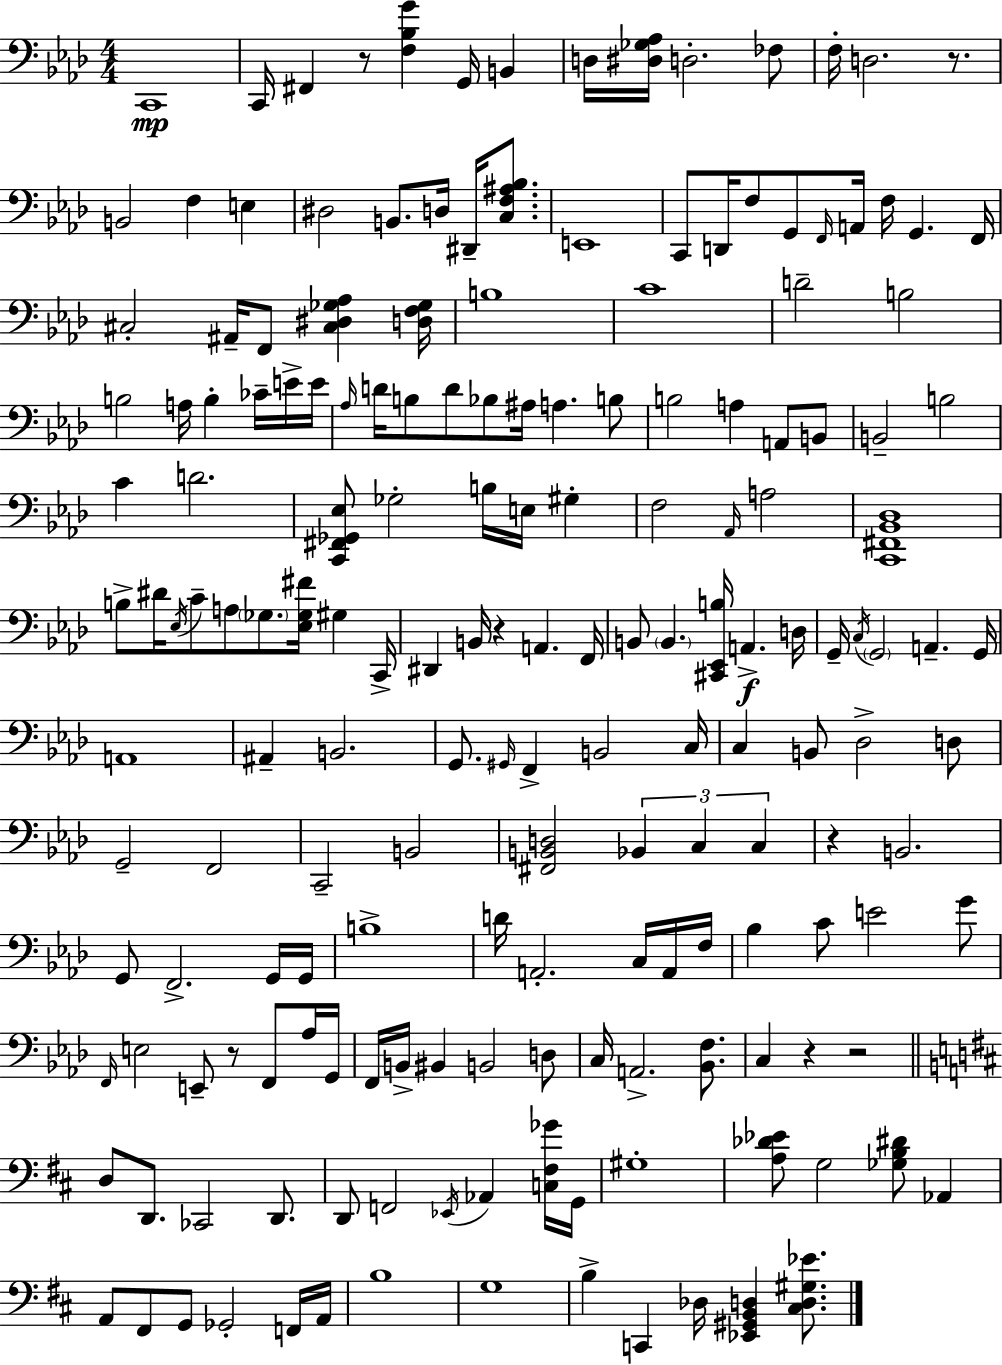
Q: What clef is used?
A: bass